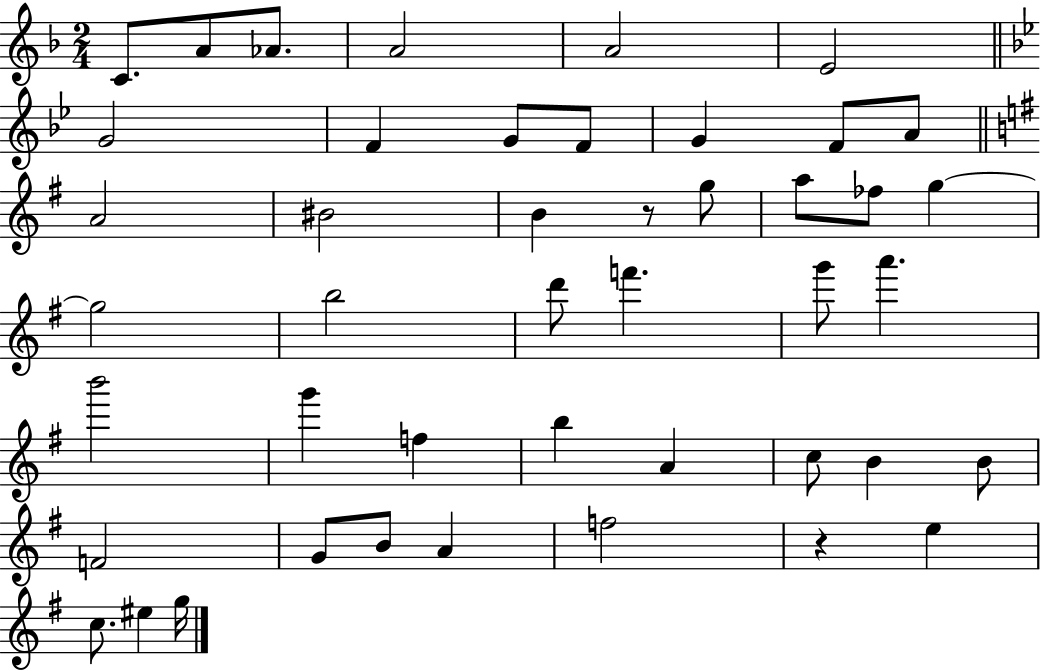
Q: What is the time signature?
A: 2/4